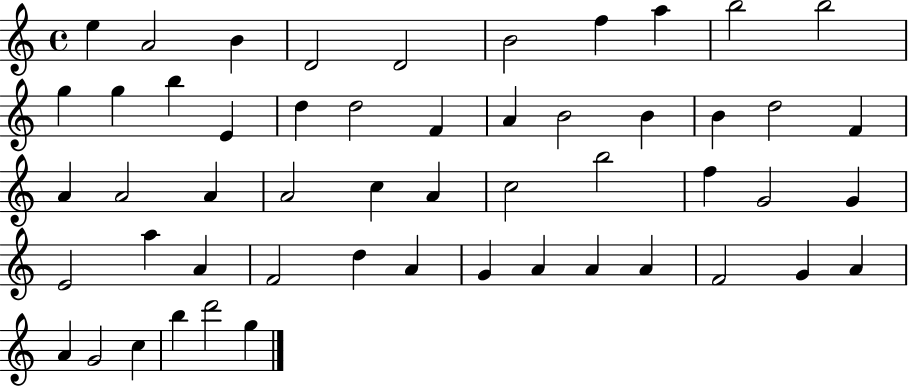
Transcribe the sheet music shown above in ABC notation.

X:1
T:
M:C
L:1/8
K:C
e2 A4 B2 | D4 D4 | B4 f2 a2 | b4 b4 |
g2 g2 b2 E2 | d2 d4 F2 | A2 B4 B2 | B2 d4 F2 |
A2 A4 A2 | A4 c2 A2 | c4 b4 | f2 G4 G2 |
E4 a2 A2 | F4 d2 A2 | G2 A2 A2 A2 | F4 G2 A2 |
A2 G4 c2 | b2 d'4 g2 |]